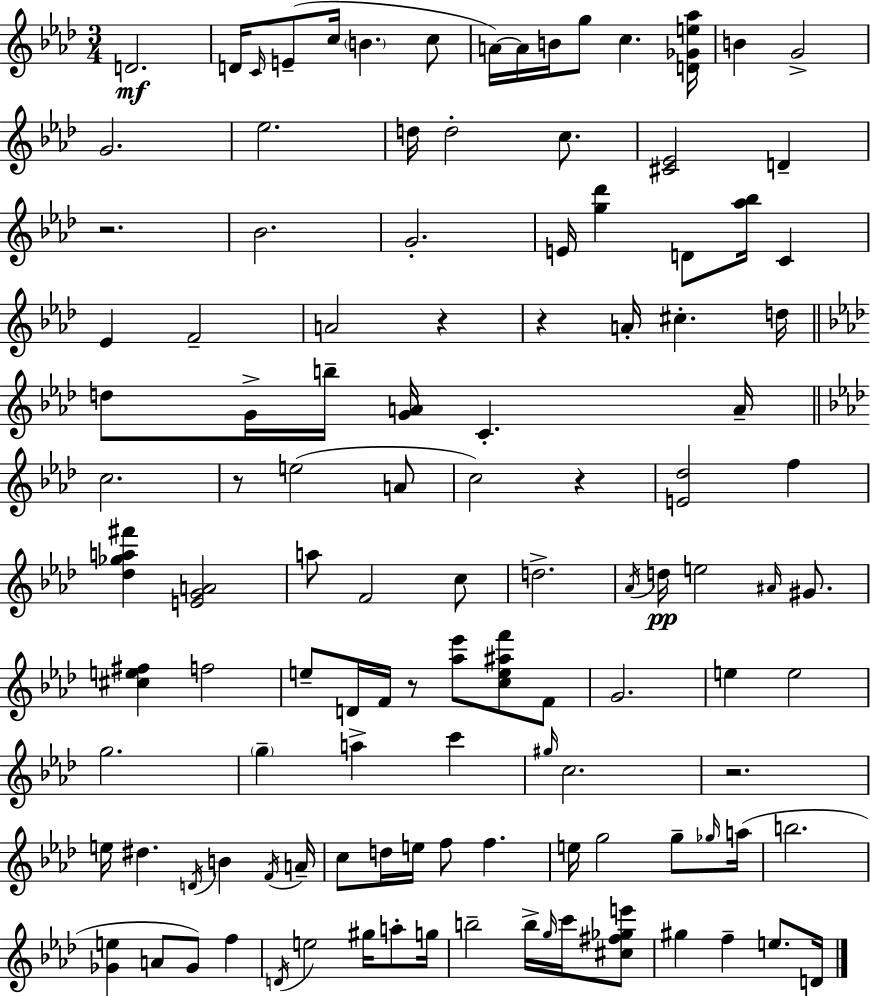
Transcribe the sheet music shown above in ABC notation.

X:1
T:
M:3/4
L:1/8
K:Fm
!mf!=D6 | =D/2 {C/2} (!tenuto!=E c/2 =B3 c | =A/2-) =A/2 =B/2 g c3 [=D_G=e_a]/2 | =B2 !accent!G4 |
G6 | e6 | =d/2 .=d4 c3/2 | [^CE]4 !tenuto!=D2 |
z6 | B6 | .G6 | =E/2 [gd']2 =D [ab]/2 C2 |
E2 !tenuto!F4 | =A4 z2 | z2 .=A/2 .^c3 =d/2 ||
K:Ab
=d !accent!G/2 !tenuto!=b/2 [G=A]/2 .C3 !tenuto!=A/2 ||
K:Ab
c6 | z (=e4 =A | c4) z2 | [=Ed]4 f2 |
[d_g=a^f']2 [=E=G=A]4 | =a F4 c | !accent!=d6 | {/A/2} !pp!=d/2 =e4 {^A/2} ^G3/2 |
[^c=e^f]2 =f4 | !tenuto!=e =D/2 F/2 z [a_e'] [c=e^af'] F | G6 | =e2 =e4 |
g6 | !tenuto!g2 !accent!=a2 c'2 | {^g/2} c6 | z6 |
=e/2 ^d3 {/=D/2} =B2 {/F/2} !tenuto!=A/2 | c =d/2 =e/2 f f3 | =e/2 g4 !tenuto!g {_g/2} (=a/2 | =b6 |
[_G=e]2 =A _G) f2 | {/=D/2} =e4 ^g/2 .=a =g/2 | !tenuto!=b4 !accent!=b/2 {g/2} c'/2 [^c^f_g=e'] | ^g2 !tenuto!f2 =e3/2 =D/2 |]